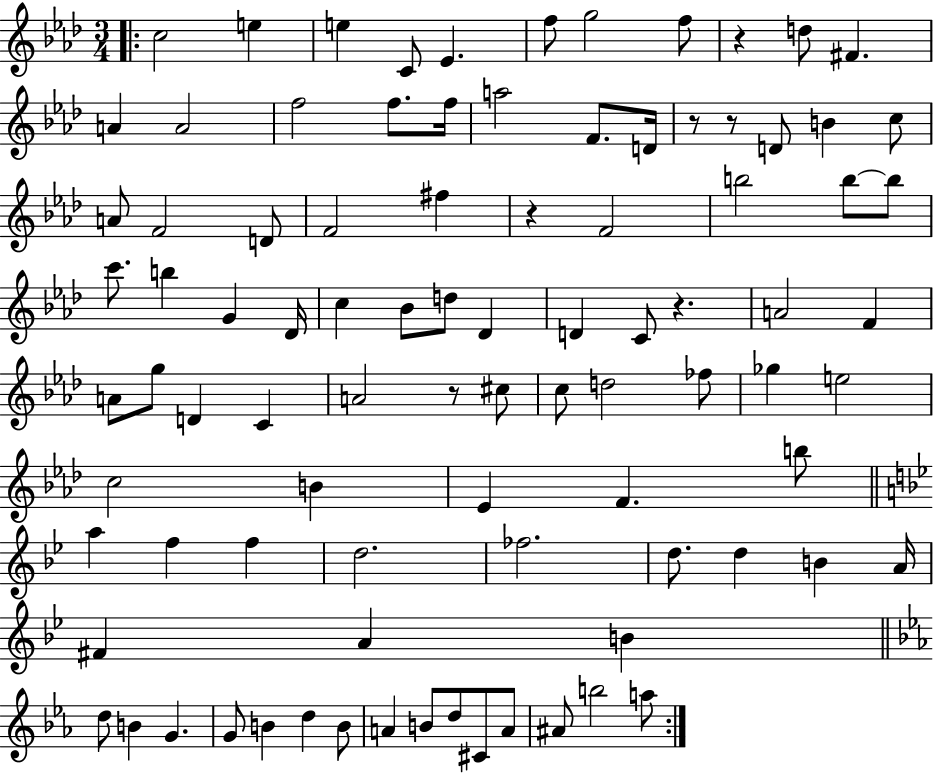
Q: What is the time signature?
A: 3/4